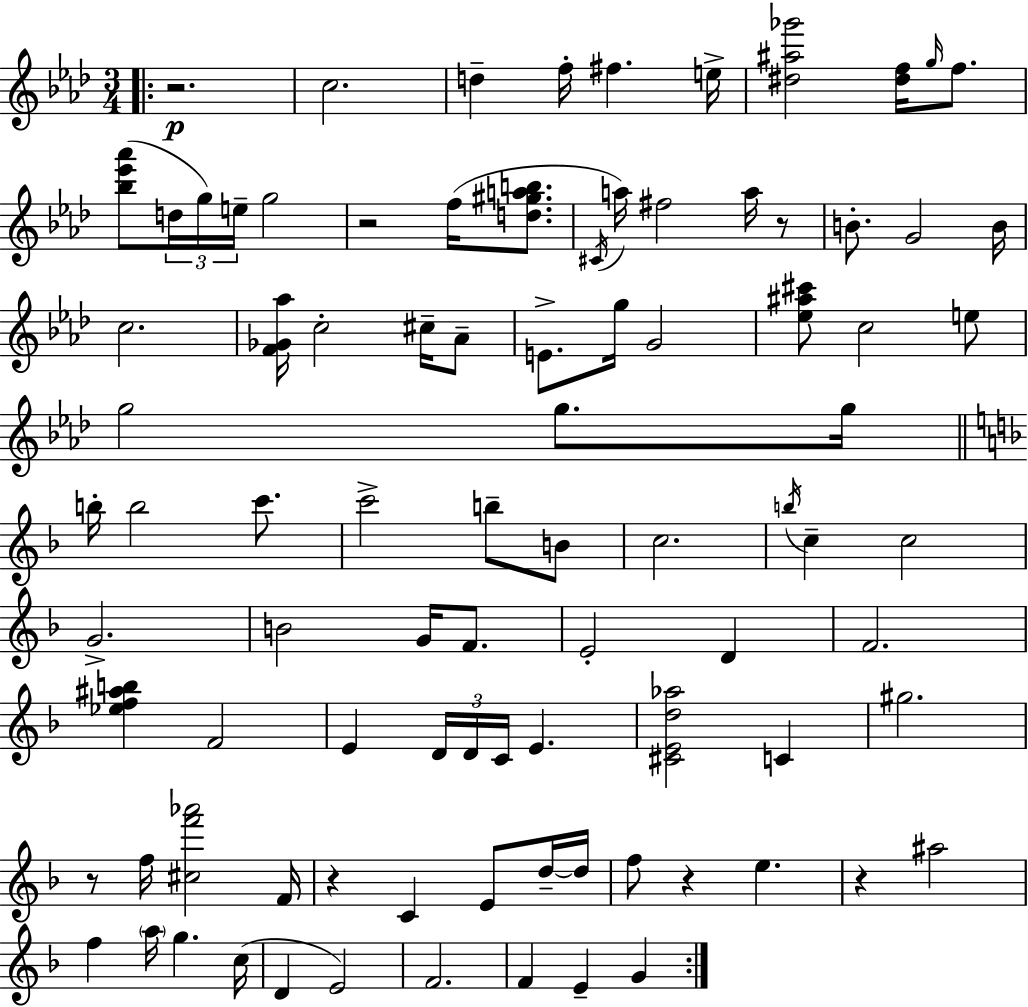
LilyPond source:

{
  \clef treble
  \numericTimeSignature
  \time 3/4
  \key f \minor
  \repeat volta 2 { \bar ".|:" r2.\p | c''2. | d''4-- f''16-. fis''4. e''16-> | <dis'' ais'' ges'''>2 <dis'' f''>16 \grace { g''16 } f''8. | \break <bes'' ees''' aes'''>8( \tuplet 3/2 { d''16 g''16) e''16-- } g''2 | r2 f''16( <d'' gis'' a'' b''>8. | \acciaccatura { cis'16 } a''16) fis''2 a''16 r8 | b'8.-. g'2 b'16 | \break c''2. | <f' ges' aes''>16 c''2-. cis''16-- aes'8-- | e'8.-> g''16 g'2 | <ees'' ais'' cis'''>8 c''2 e''8 | \break g''2 g''8. g''16 | \bar "||" \break \key d \minor b''16-. b''2 c'''8. | c'''2-> b''8-- b'8 | c''2. | \acciaccatura { b''16 } c''4-- c''2 | \break g'2.-> | b'2 g'16 f'8. | e'2-. d'4 | f'2. | \break <ees'' f'' ais'' b''>4 f'2 | e'4 \tuplet 3/2 { d'16 d'16 c'16 } e'4. | <cis' e' d'' aes''>2 c'4 | gis''2. | \break r8 f''16 <cis'' f''' aes'''>2 f'16 | r4 c'4 e'8 d''16--~ d''16 | f''8 r4 e''4. | r4 ais''2 | \break f''4 \parenthesize a''16 g''4. c''16( | d'4 e'2) | f'2. | f'4 e'4-- g'4 | \break }
}